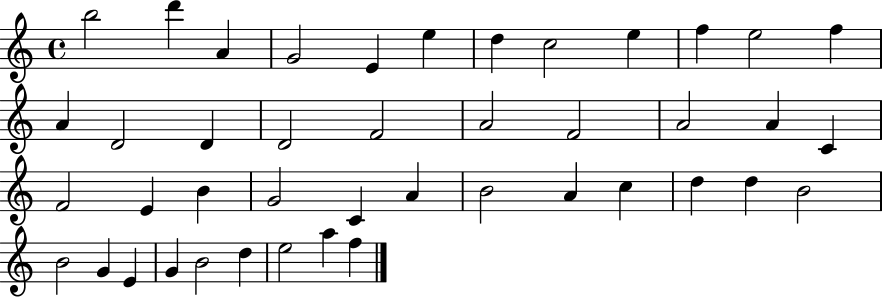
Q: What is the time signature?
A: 4/4